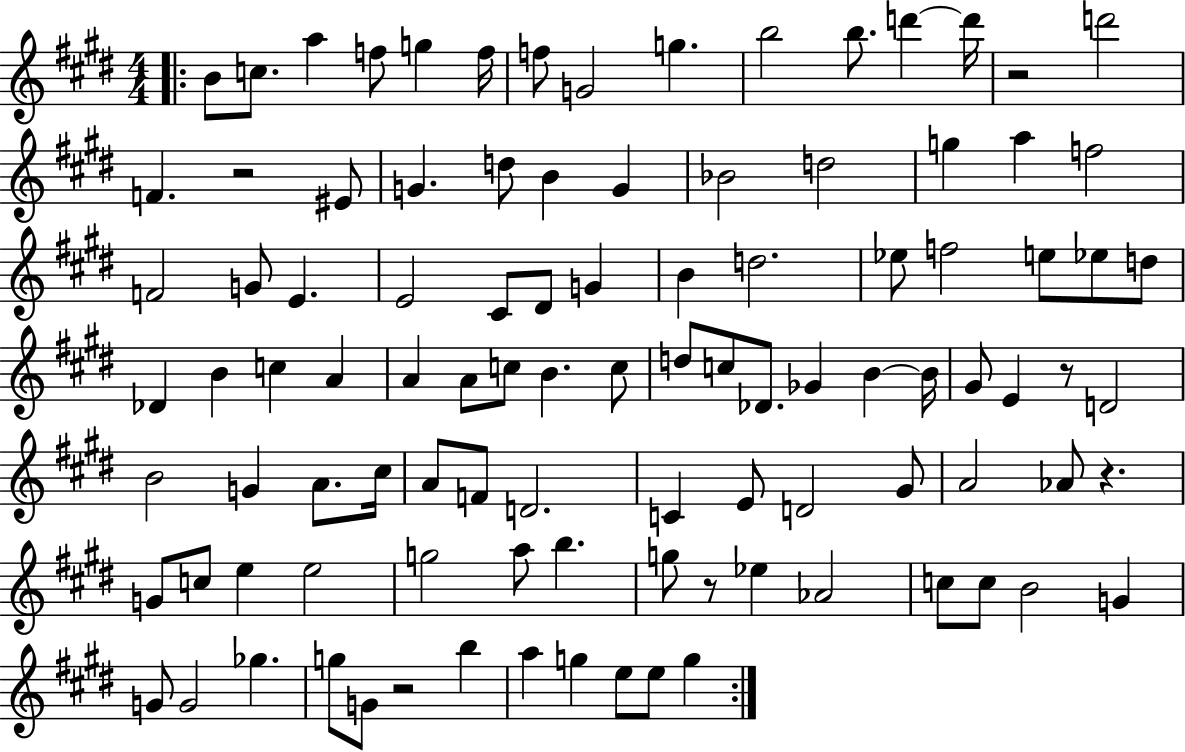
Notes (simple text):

B4/e C5/e. A5/q F5/e G5/q F5/s F5/e G4/h G5/q. B5/h B5/e. D6/q D6/s R/h D6/h F4/q. R/h E#4/e G4/q. D5/e B4/q G4/q Bb4/h D5/h G5/q A5/q F5/h F4/h G4/e E4/q. E4/h C#4/e D#4/e G4/q B4/q D5/h. Eb5/e F5/h E5/e Eb5/e D5/e Db4/q B4/q C5/q A4/q A4/q A4/e C5/e B4/q. C5/e D5/e C5/e Db4/e. Gb4/q B4/q B4/s G#4/e E4/q R/e D4/h B4/h G4/q A4/e. C#5/s A4/e F4/e D4/h. C4/q E4/e D4/h G#4/e A4/h Ab4/e R/q. G4/e C5/e E5/q E5/h G5/h A5/e B5/q. G5/e R/e Eb5/q Ab4/h C5/e C5/e B4/h G4/q G4/e G4/h Gb5/q. G5/e G4/e R/h B5/q A5/q G5/q E5/e E5/e G5/q